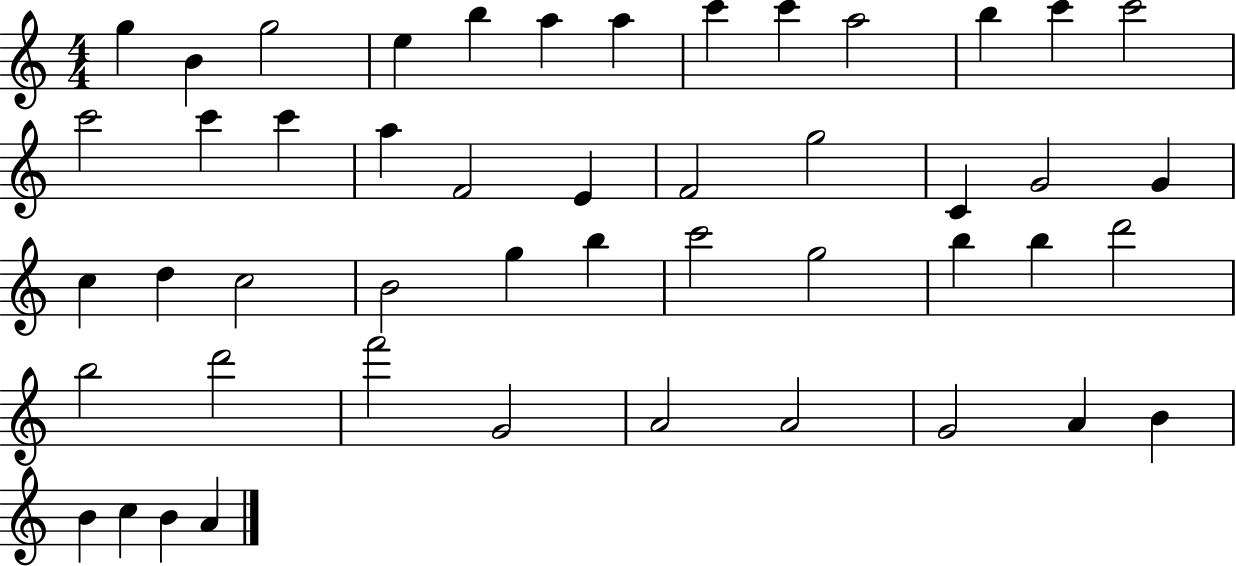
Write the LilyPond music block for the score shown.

{
  \clef treble
  \numericTimeSignature
  \time 4/4
  \key c \major
  g''4 b'4 g''2 | e''4 b''4 a''4 a''4 | c'''4 c'''4 a''2 | b''4 c'''4 c'''2 | \break c'''2 c'''4 c'''4 | a''4 f'2 e'4 | f'2 g''2 | c'4 g'2 g'4 | \break c''4 d''4 c''2 | b'2 g''4 b''4 | c'''2 g''2 | b''4 b''4 d'''2 | \break b''2 d'''2 | f'''2 g'2 | a'2 a'2 | g'2 a'4 b'4 | \break b'4 c''4 b'4 a'4 | \bar "|."
}